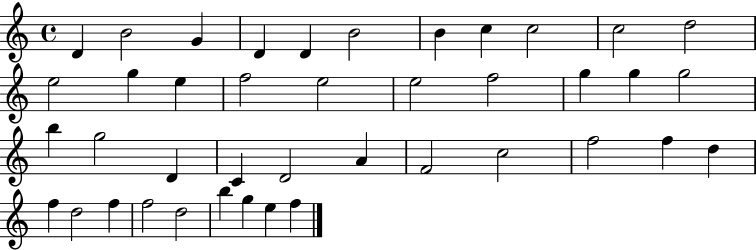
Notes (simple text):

D4/q B4/h G4/q D4/q D4/q B4/h B4/q C5/q C5/h C5/h D5/h E5/h G5/q E5/q F5/h E5/h E5/h F5/h G5/q G5/q G5/h B5/q G5/h D4/q C4/q D4/h A4/q F4/h C5/h F5/h F5/q D5/q F5/q D5/h F5/q F5/h D5/h B5/q G5/q E5/q F5/q